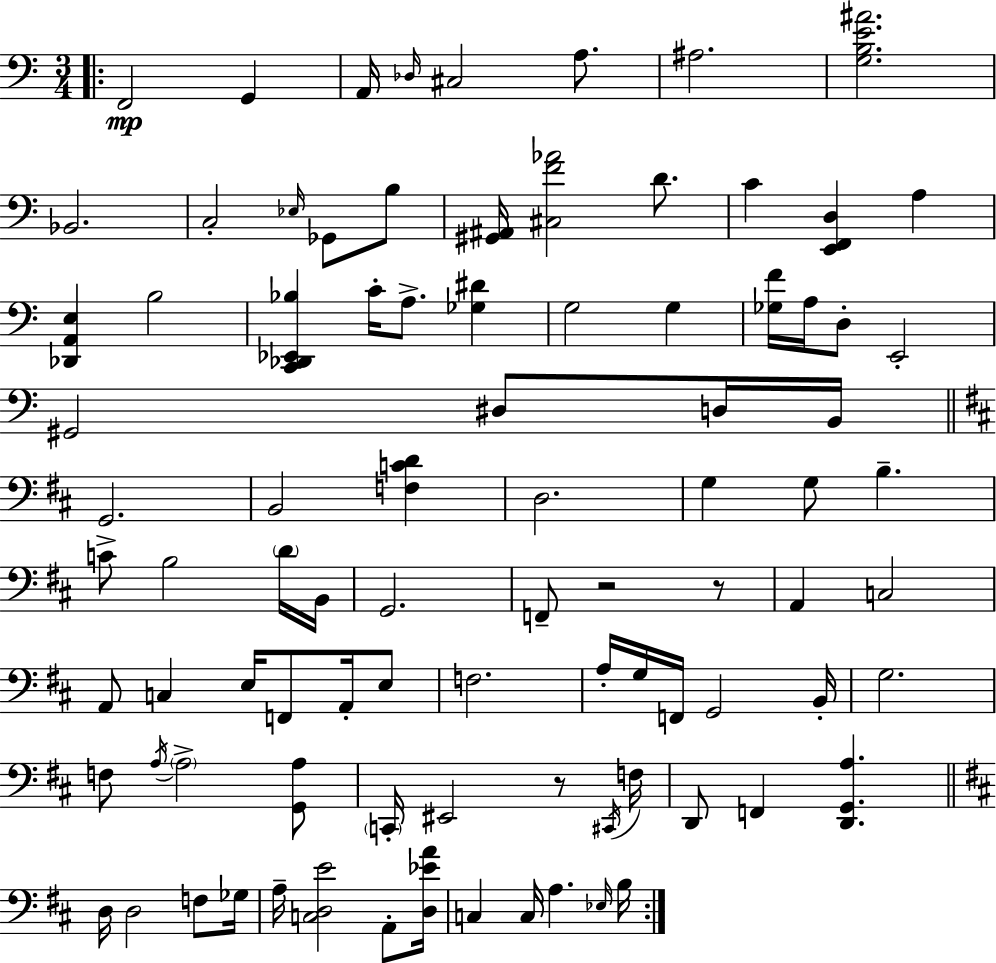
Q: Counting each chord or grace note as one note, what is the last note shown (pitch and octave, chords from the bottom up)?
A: B3